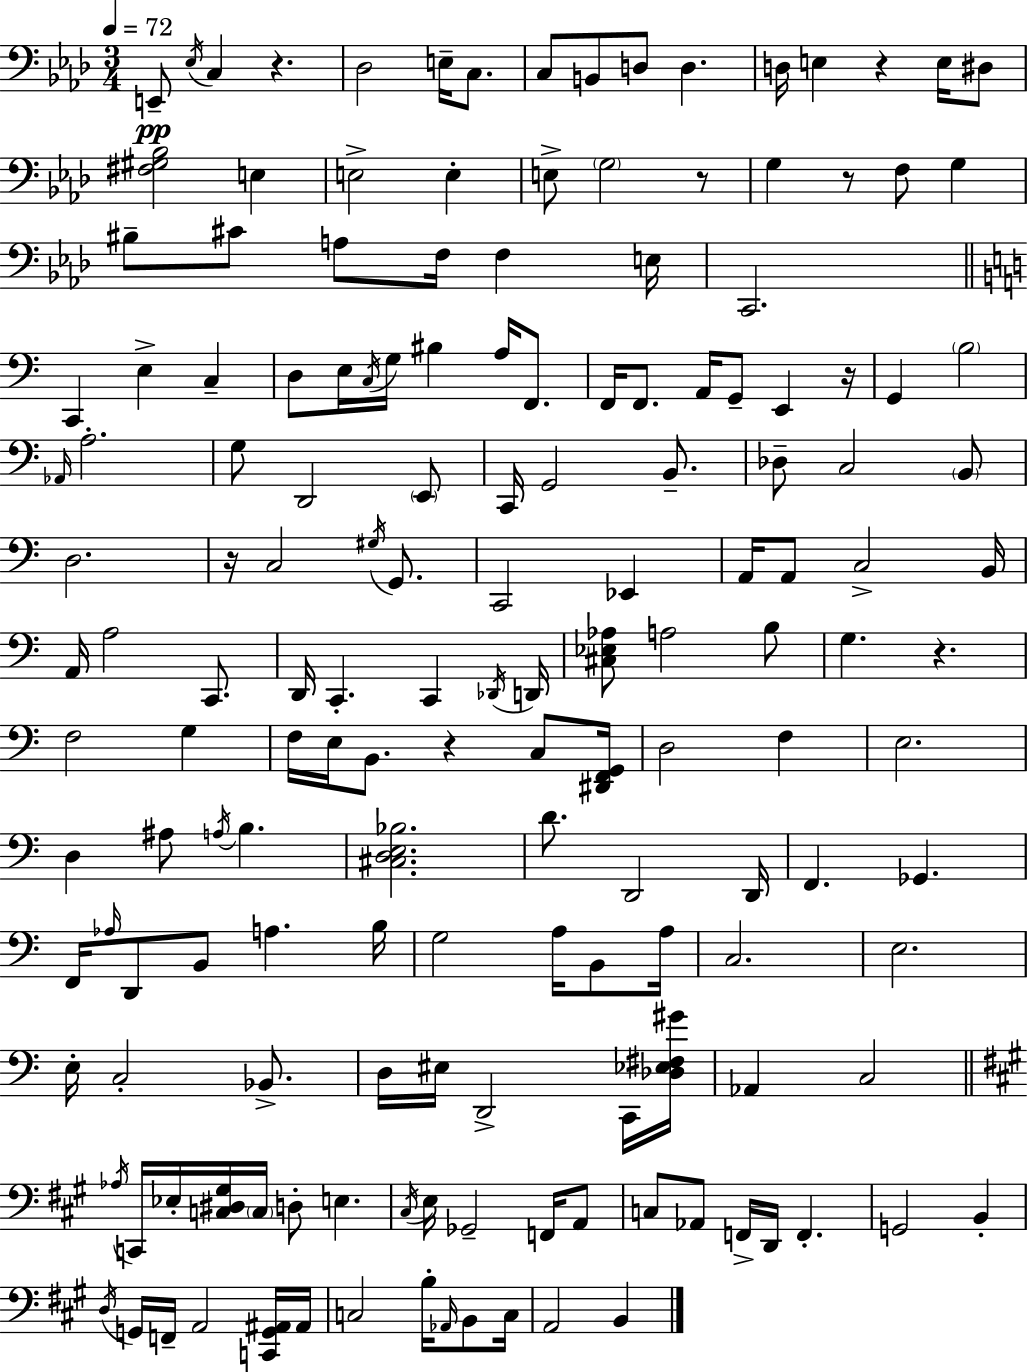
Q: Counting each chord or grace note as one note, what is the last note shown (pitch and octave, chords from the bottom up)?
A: B2